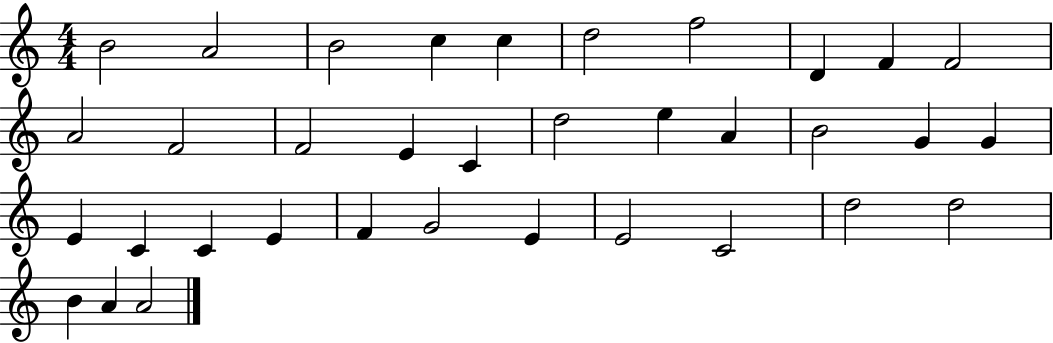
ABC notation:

X:1
T:
M:4/4
L:1/8
K:C
B4 A4 | B4 c2 c2 | d4 f4 | D2 F2 F4 |
A4 F4 | F4 E2 C2 | d4 e2 A2 | B4 G2 G2 |
E2 C2 C2 E2 | F2 G4 E2 | E4 C4 | d4 d4 |
B2 A2 A4 |]